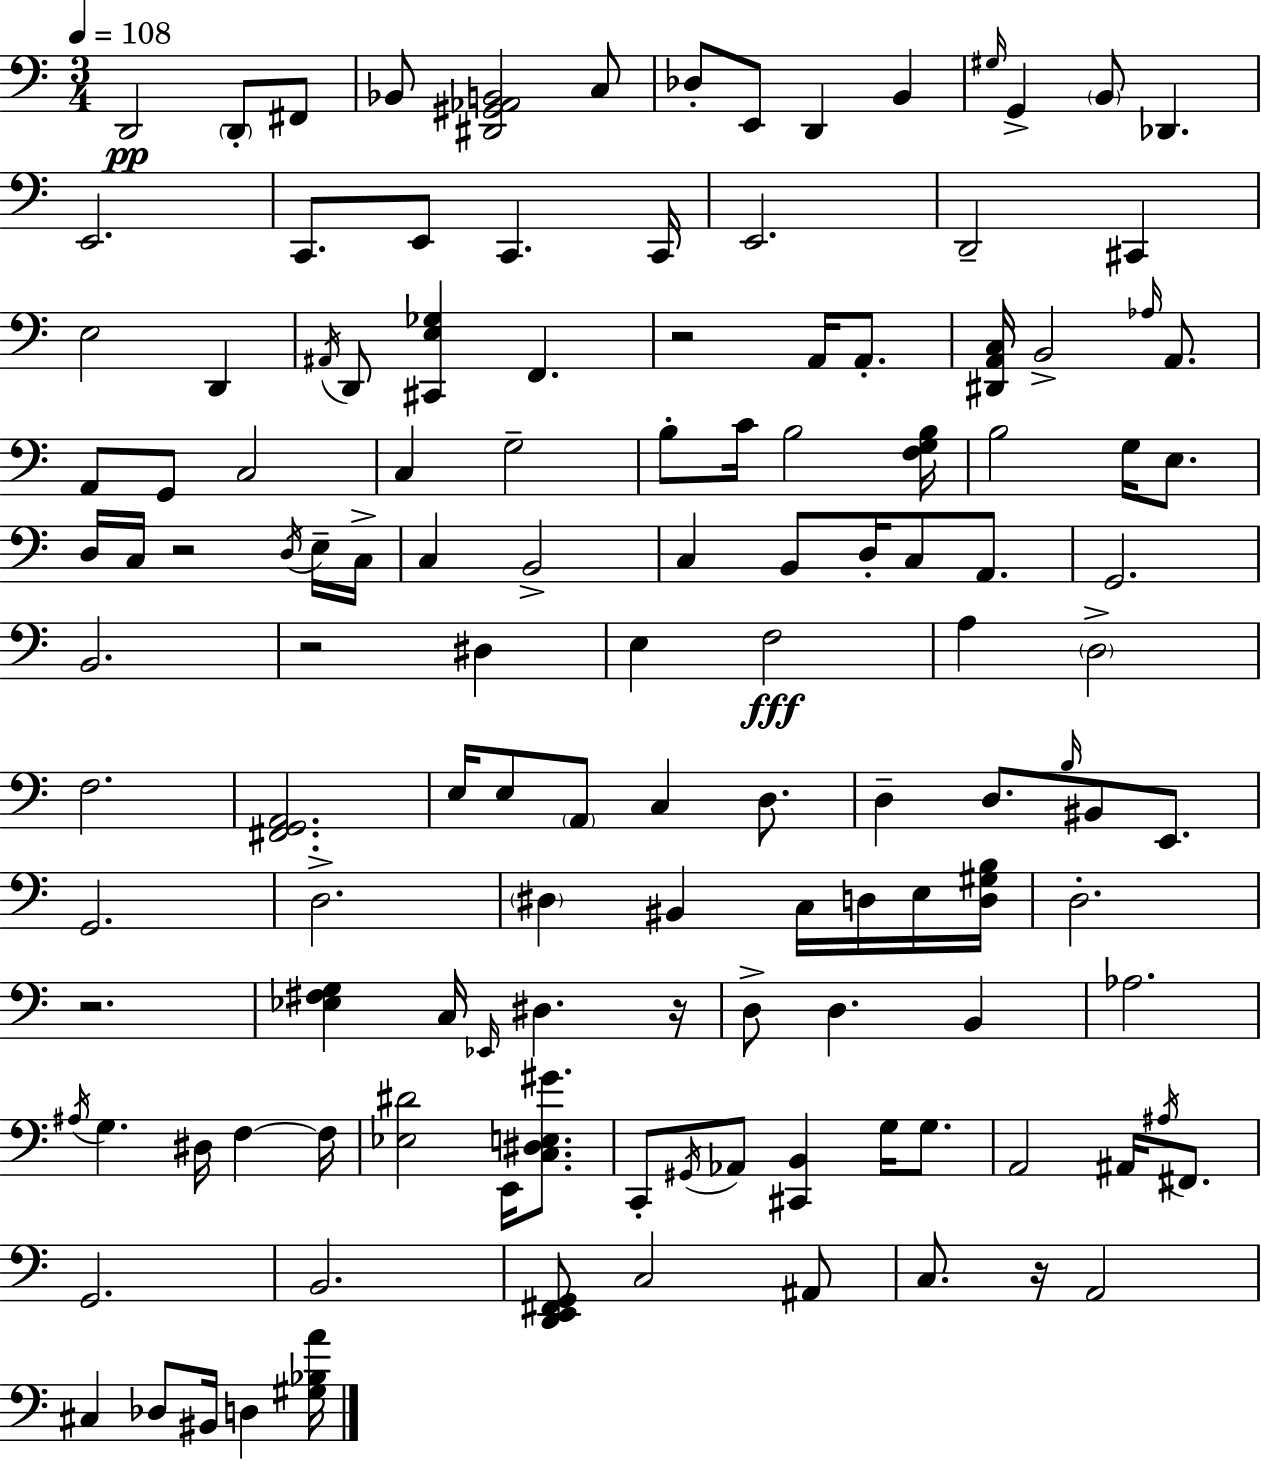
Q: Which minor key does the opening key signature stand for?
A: A minor